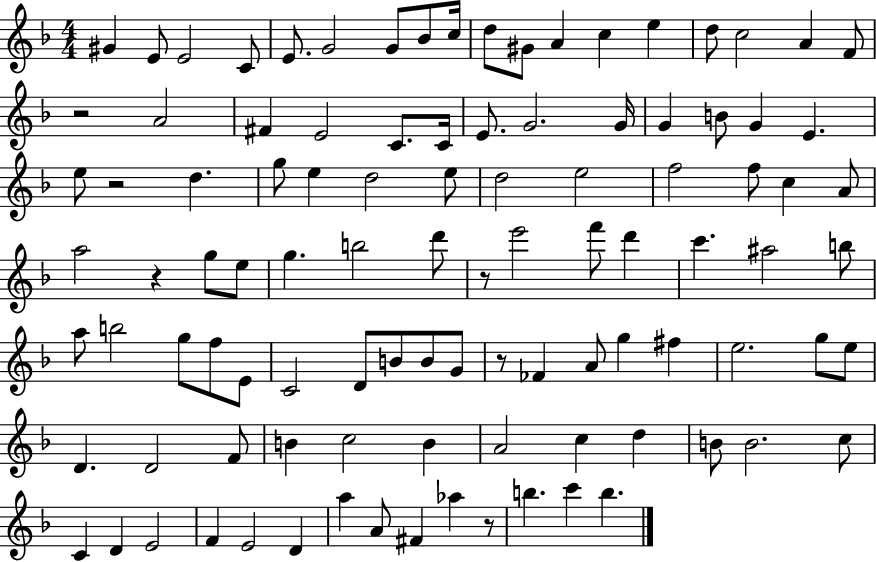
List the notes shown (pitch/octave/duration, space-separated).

G#4/q E4/e E4/h C4/e E4/e. G4/h G4/e Bb4/e C5/s D5/e G#4/e A4/q C5/q E5/q D5/e C5/h A4/q F4/e R/h A4/h F#4/q E4/h C4/e. C4/s E4/e. G4/h. G4/s G4/q B4/e G4/q E4/q. E5/e R/h D5/q. G5/e E5/q D5/h E5/e D5/h E5/h F5/h F5/e C5/q A4/e A5/h R/q G5/e E5/e G5/q. B5/h D6/e R/e E6/h F6/e D6/q C6/q. A#5/h B5/e A5/e B5/h G5/e F5/e E4/e C4/h D4/e B4/e B4/e G4/e R/e Fb4/q A4/e G5/q F#5/q E5/h. G5/e E5/e D4/q. D4/h F4/e B4/q C5/h B4/q A4/h C5/q D5/q B4/e B4/h. C5/e C4/q D4/q E4/h F4/q E4/h D4/q A5/q A4/e F#4/q Ab5/q R/e B5/q. C6/q B5/q.